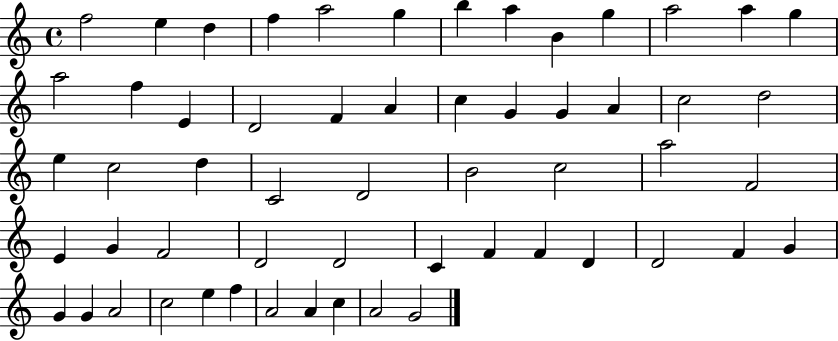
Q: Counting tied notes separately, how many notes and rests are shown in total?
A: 57